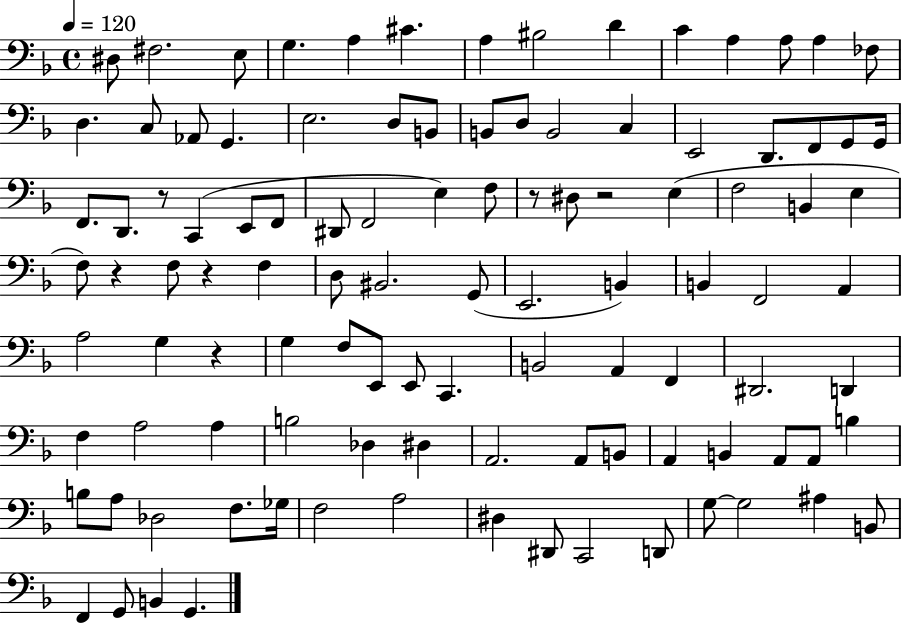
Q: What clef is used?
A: bass